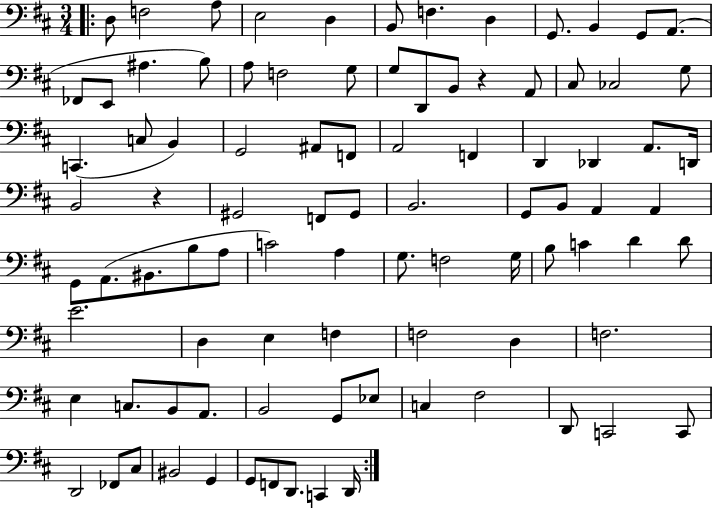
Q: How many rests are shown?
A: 2